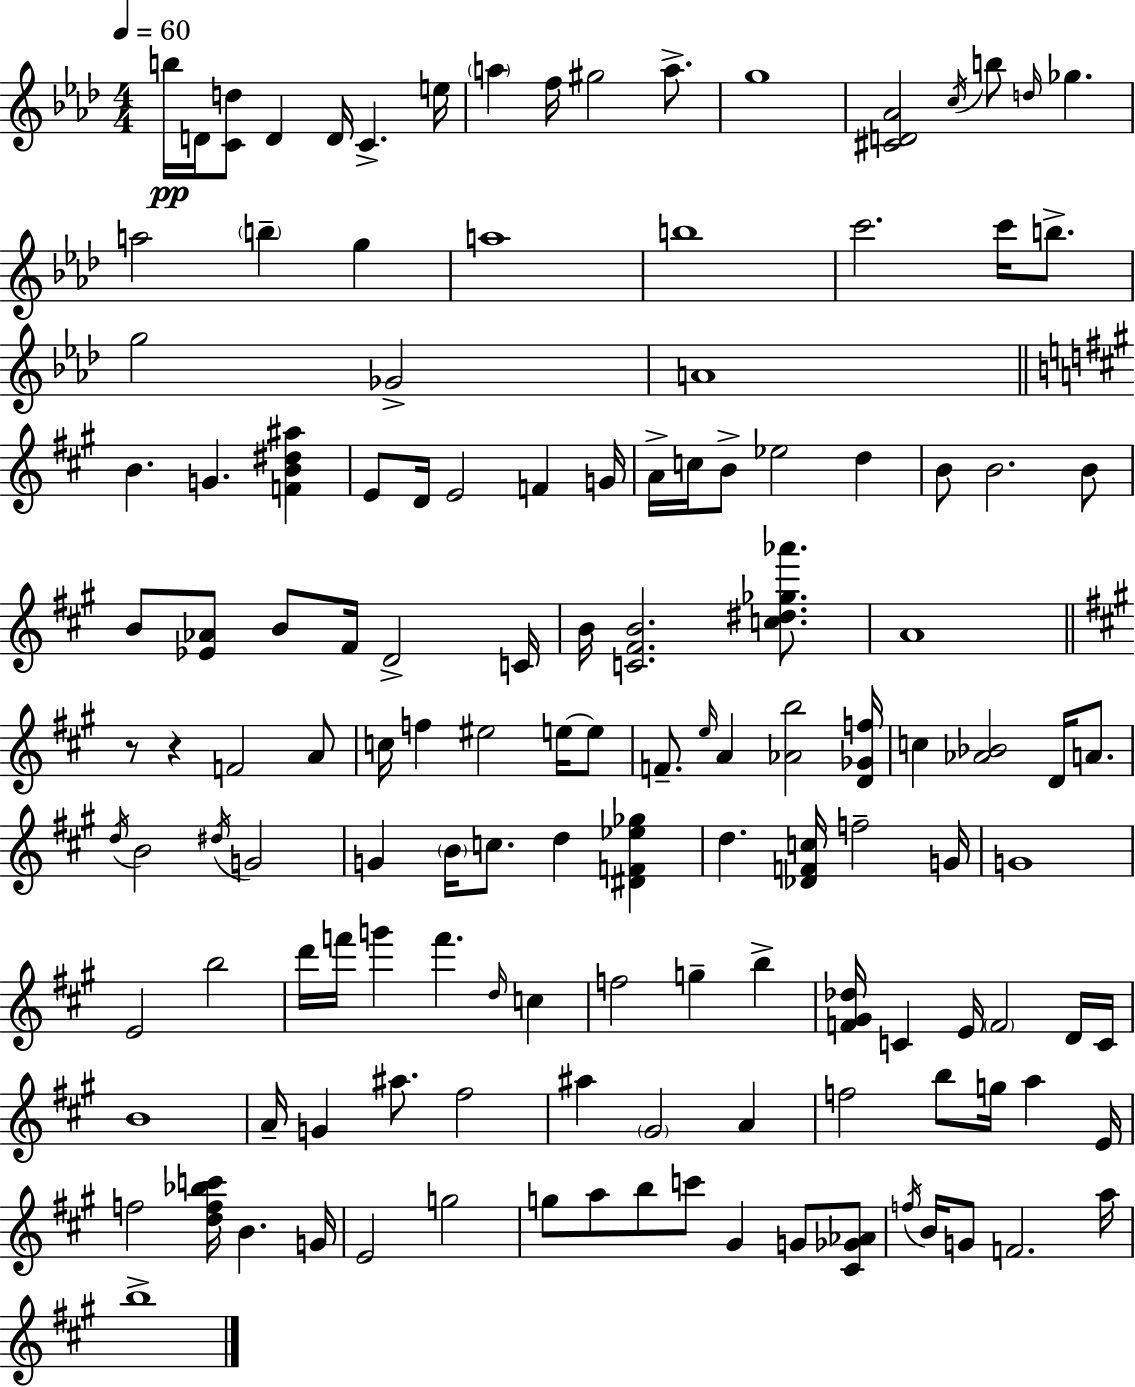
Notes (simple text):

B5/s D4/s [C4,D5]/e D4/q D4/s C4/q. E5/s A5/q F5/s G#5/h A5/e. G5/w [C#4,D4,Ab4]/h {C5/s} B5/e {D5/s} Gb5/q. A5/h B5/q G5/q A5/w B5/w C6/h. C6/s B5/e. G5/h Gb4/h A4/w B4/q. G4/q. [F4,B4,D#5,A#5]/q E4/e D4/s E4/h F4/q G4/s A4/s C5/s B4/e Eb5/h D5/q B4/e B4/h. B4/e B4/e [Eb4,Ab4]/e B4/e F#4/s D4/h C4/s B4/s [C4,F#4,B4]/h. [C5,D#5,Gb5,Ab6]/e. A4/w R/e R/q F4/h A4/e C5/s F5/q E#5/h E5/s E5/e F4/e. {E5/s} A4/q [Ab4,B5]/h [D4,Gb4,F5]/s C5/q [Ab4,Bb4]/h D4/s A4/e. {D5/s} B4/h {D#5/s} G4/h G4/q B4/s C5/e. D5/q [D#4,F4,Eb5,Gb5]/q D5/q. [Db4,F4,C5]/s F5/h G4/s G4/w E4/h B5/h D6/s F6/s G6/q F6/q. {D5/s} C5/q F5/h G5/q B5/q [F4,G#4,Db5]/s C4/q E4/s F4/h D4/s C4/s B4/w A4/s G4/q A#5/e. F#5/h A#5/q G#4/h A4/q F5/h B5/e G5/s A5/q E4/s F5/h [D5,F5,Bb5,C6]/s B4/q. G4/s E4/h G5/h G5/e A5/e B5/e C6/e G#4/q G4/e [C#4,Gb4,Ab4]/e {F5/s} B4/s G4/e F4/h. A5/s B5/w